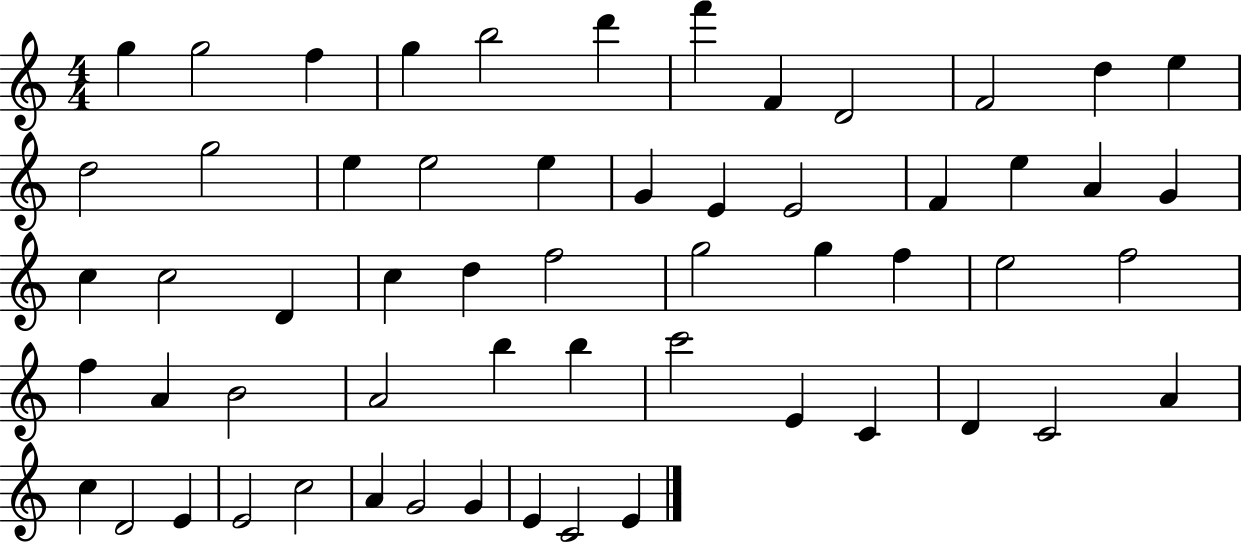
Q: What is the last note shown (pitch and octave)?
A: E4